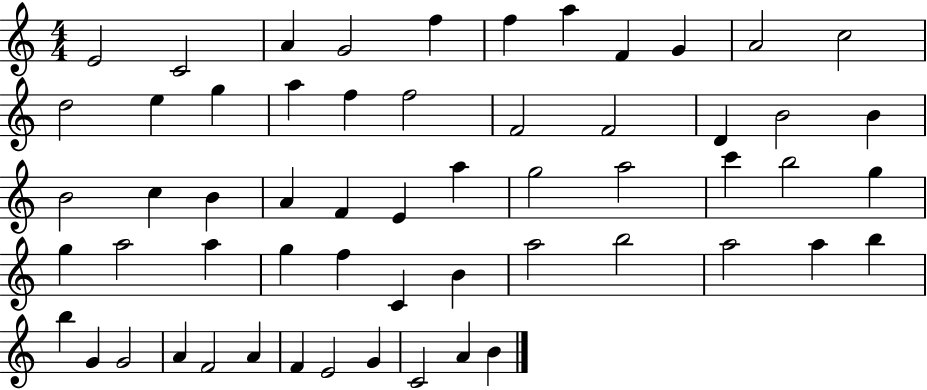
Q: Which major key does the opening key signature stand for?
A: C major